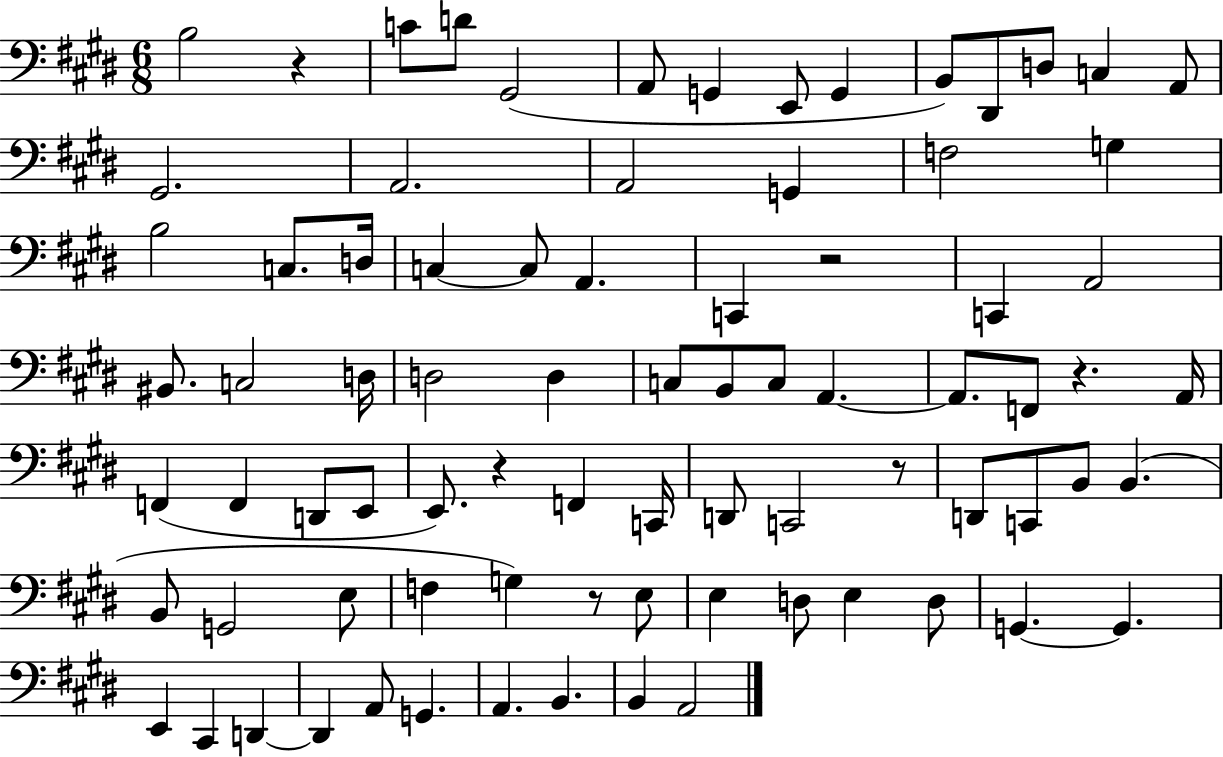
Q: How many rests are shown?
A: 6